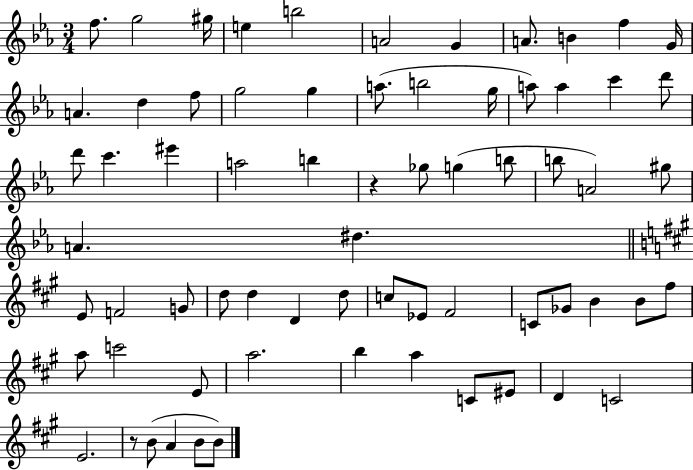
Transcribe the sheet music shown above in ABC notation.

X:1
T:
M:3/4
L:1/8
K:Eb
f3/2 g4 ^g/2 | =e2 =b4 | =A4 G2 | =A3/2 =B2 f2 G/2 |
=A3 d2 f | g4 g2 | (=a3/2 =b4 g/2 | =a) =a2 c'2 d' |
d' c'3 ^e'2 | =a4 =b2 | z2 _g (=g2 =b | =b =A4) ^g |
=A3 ^d3 ||
K:A
E =F4 =G | d d2 D2 d | =c _E F4 | =C _G B2 B f |
a =c'4 E | a6 | b2 a2 =C ^E | D2 =C4 |
E6 | z (B A2 B B) |]